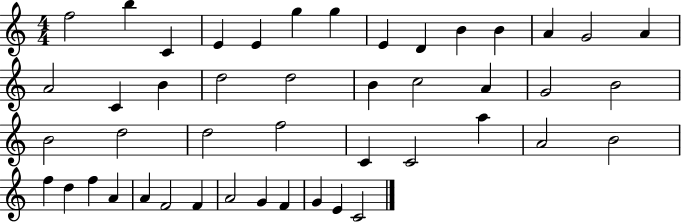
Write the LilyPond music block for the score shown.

{
  \clef treble
  \numericTimeSignature
  \time 4/4
  \key c \major
  f''2 b''4 c'4 | e'4 e'4 g''4 g''4 | e'4 d'4 b'4 b'4 | a'4 g'2 a'4 | \break a'2 c'4 b'4 | d''2 d''2 | b'4 c''2 a'4 | g'2 b'2 | \break b'2 d''2 | d''2 f''2 | c'4 c'2 a''4 | a'2 b'2 | \break f''4 d''4 f''4 a'4 | a'4 f'2 f'4 | a'2 g'4 f'4 | g'4 e'4 c'2 | \break \bar "|."
}